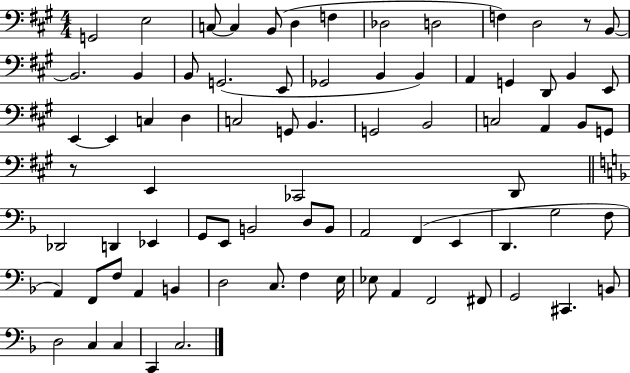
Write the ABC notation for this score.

X:1
T:
M:4/4
L:1/8
K:A clef=bass
=G,,4 E,4 | =C,- =C,2 (B,, D,2 =F,2 | _D,4 =D,4 | =F,2) D,4 z B,,- |
B,,6 B,,2 | B,, (=G,,6 E,, | _G,,4 B,,2 B,,2) | A,,2 =G,,2 D,, B,,2 E,, |
E,,2- E,,2 =C,2 D,2 | =C,4 =G,, B,,3 | =G,,4 B,,4 | =C,4 A,,2 B,, =G,, |
z E,,2 _C,,4 D,, ||
K:F clef=bass
_D,,4 =D,,2 _E,,2 | G,, E,, =B,,4 D, =B,, | A,,4 (F,,2 E,,2 | D,,3 G,4 F, |
A,,2) F,, F, A,,2 =B,,2 | D,4 C,3/2 F,2 E,/2 | _E, A,,2 F,,4 ^F,, | G,,4 ^C,,3 =B,, |
D,4 C,2 C,2 | C,,2 C,6 |]